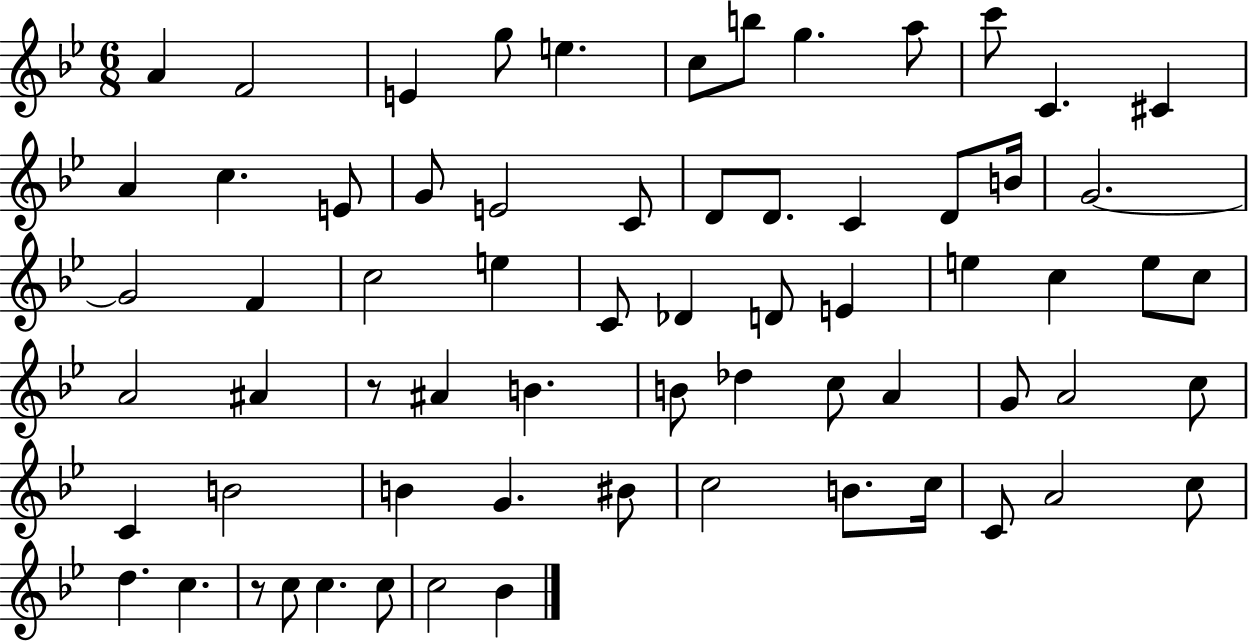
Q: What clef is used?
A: treble